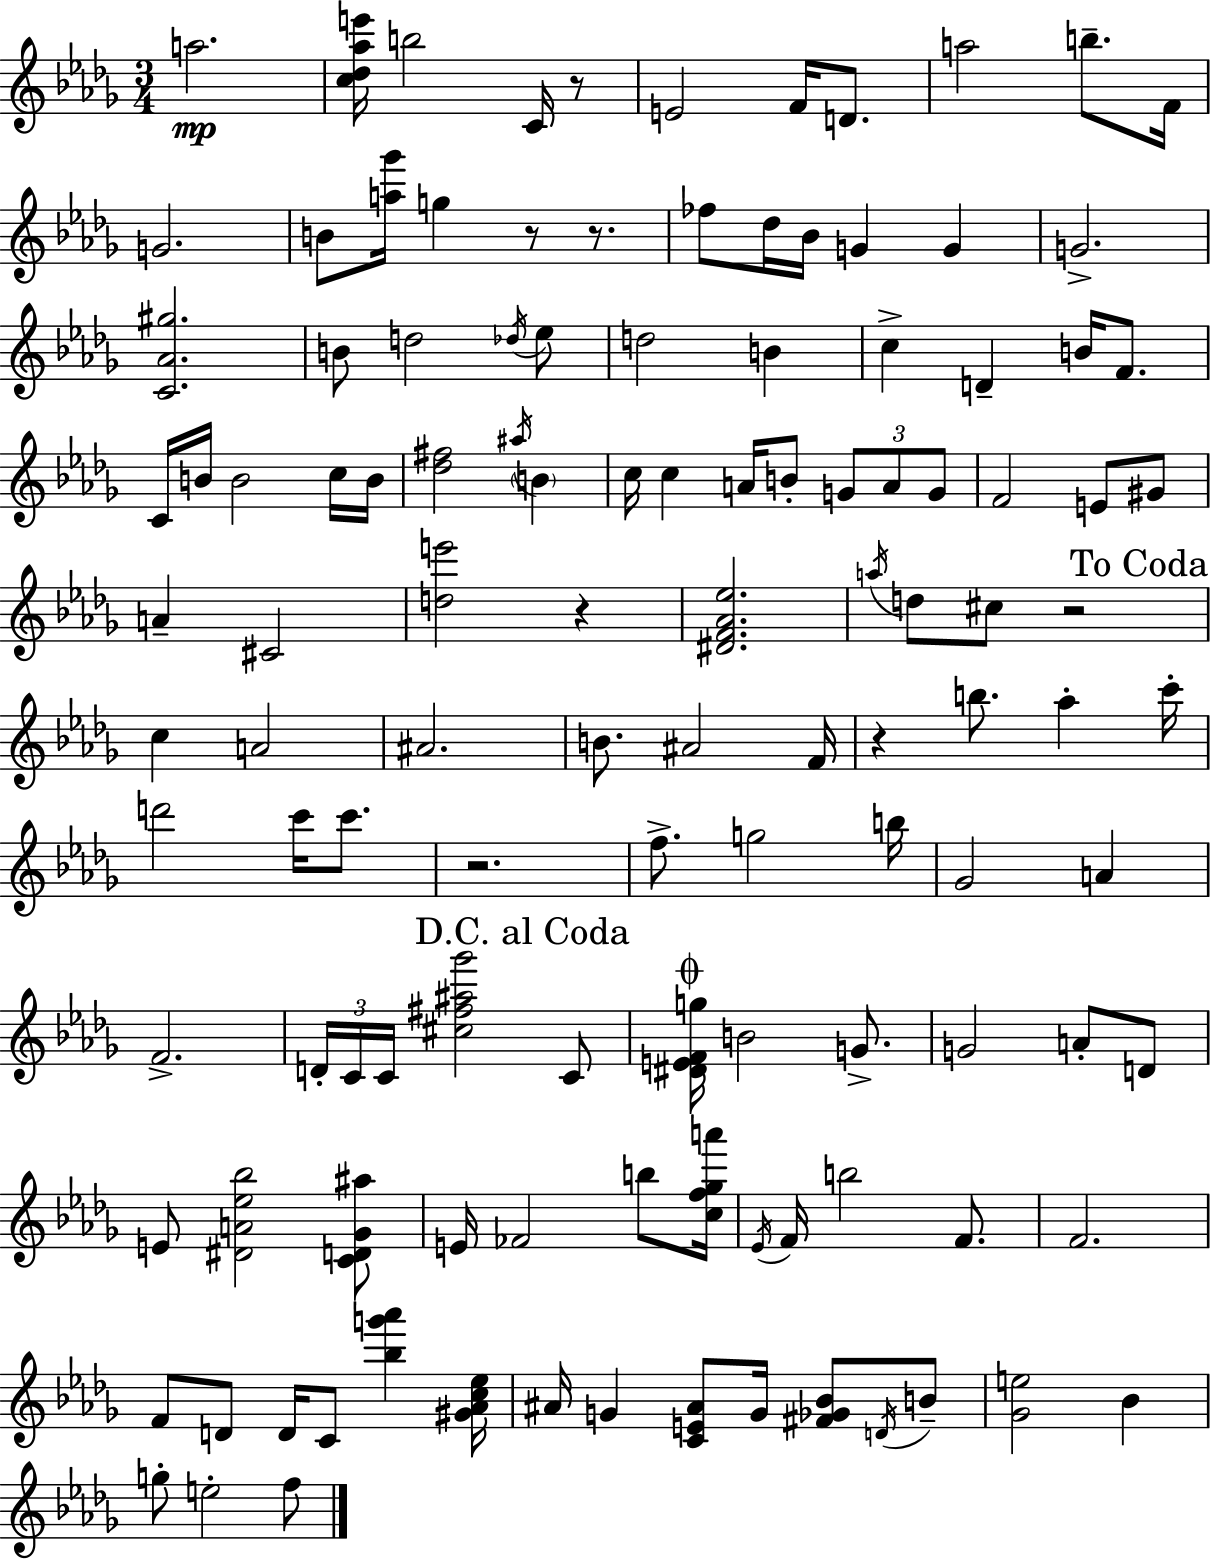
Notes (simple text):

A5/h. [C5,Db5,Ab5,E6]/s B5/h C4/s R/e E4/h F4/s D4/e. A5/h B5/e. F4/s G4/h. B4/e [A5,Gb6]/s G5/q R/e R/e. Fb5/e Db5/s Bb4/s G4/q G4/q G4/h. [C4,Ab4,G#5]/h. B4/e D5/h {Db5/s} Eb5/e D5/h B4/q C5/q D4/q B4/s F4/e. C4/s B4/s B4/h C5/s B4/s [Db5,F#5]/h {A#5/s} B4/q C5/s C5/q A4/s B4/e 3(G4/e A4/e G4/e) F4/h E4/e G#4/e A4/q C#4/h [D5,E6]/h R/q [D#4,F4,Ab4,Eb5]/h. {A5/s} D5/e C#5/e R/h C5/q A4/h A#4/h. B4/e. A#4/h F4/s R/q B5/e. Ab5/q C6/s D6/h C6/s C6/e. R/h. F5/e. G5/h B5/s Gb4/h A4/q F4/h. 3(D4/s C4/s C4/s) [C#5,F#5,A#5,Gb6]/h C4/e [D#4,E4,F4,G5]/s B4/h G4/e. G4/h A4/e D4/e E4/e [D#4,A4,Eb5,Bb5]/h [C4,D4,Gb4,A#5]/e E4/s Fb4/h B5/e [C5,F5,Gb5,A6]/s {Eb4/s} F4/s B5/h F4/e. F4/h. F4/e D4/e D4/s C4/e [Bb5,G6,Ab6]/q [G#4,Ab4,C5,Eb5]/s A#4/s G4/q [C4,E4,A#4]/e G4/s [F#4,Gb4,Bb4]/e {D4/s} B4/e [Gb4,E5]/h Bb4/q G5/e E5/h F5/e